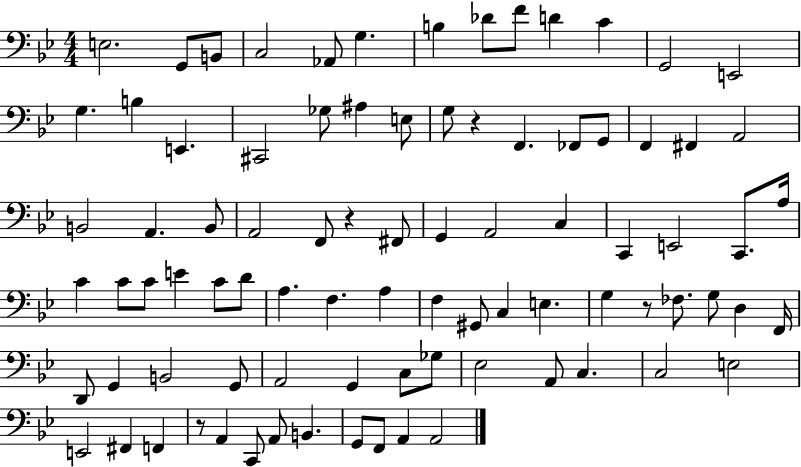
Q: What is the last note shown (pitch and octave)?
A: A2